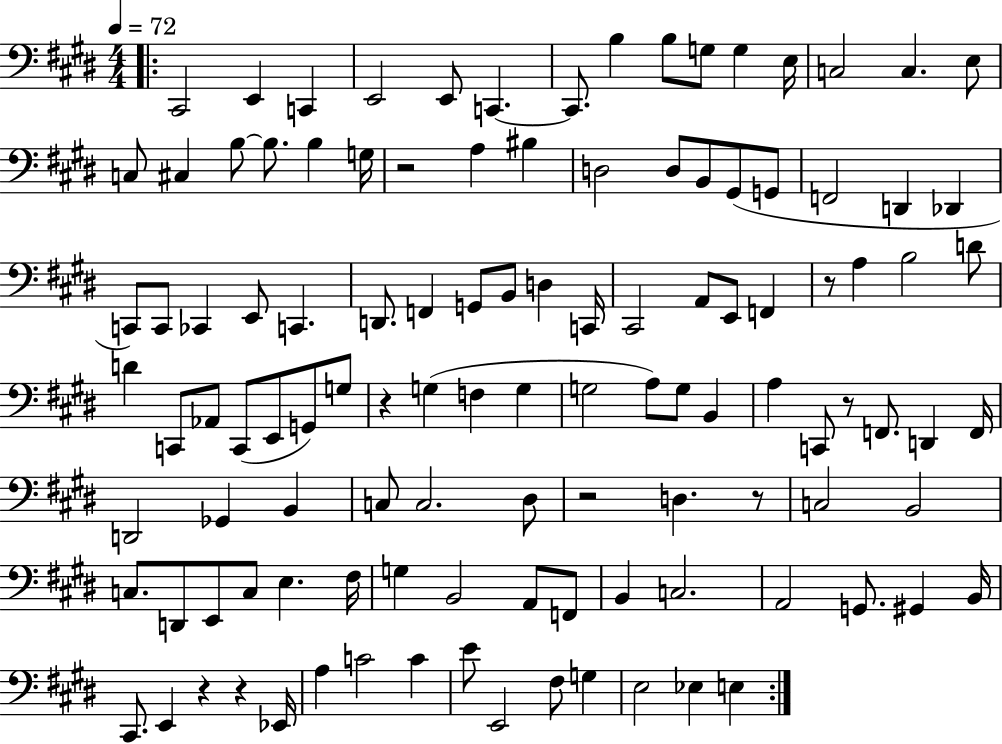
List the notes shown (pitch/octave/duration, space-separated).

C#2/h E2/q C2/q E2/h E2/e C2/q. C2/e. B3/q B3/e G3/e G3/q E3/s C3/h C3/q. E3/e C3/e C#3/q B3/e B3/e. B3/q G3/s R/h A3/q B#3/q D3/h D3/e B2/e G#2/e G2/e F2/h D2/q Db2/q C2/e C2/e Cb2/q E2/e C2/q. D2/e. F2/q G2/e B2/e D3/q C2/s C#2/h A2/e E2/e F2/q R/e A3/q B3/h D4/e D4/q C2/e Ab2/e C2/e E2/e G2/e G3/e R/q G3/q F3/q G3/q G3/h A3/e G3/e B2/q A3/q C2/e R/e F2/e. D2/q F2/s D2/h Gb2/q B2/q C3/e C3/h. D#3/e R/h D3/q. R/e C3/h B2/h C3/e. D2/e E2/e C3/e E3/q. F#3/s G3/q B2/h A2/e F2/e B2/q C3/h. A2/h G2/e. G#2/q B2/s C#2/e. E2/q R/q R/q Eb2/s A3/q C4/h C4/q E4/e E2/h F#3/e G3/q E3/h Eb3/q E3/q